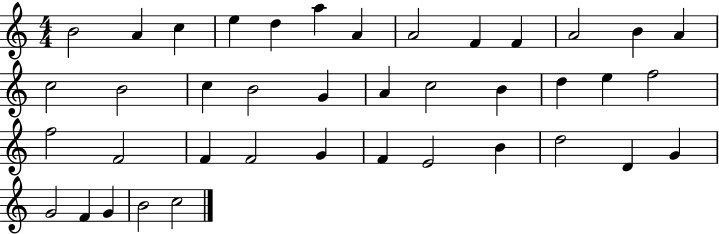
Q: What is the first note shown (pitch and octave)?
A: B4